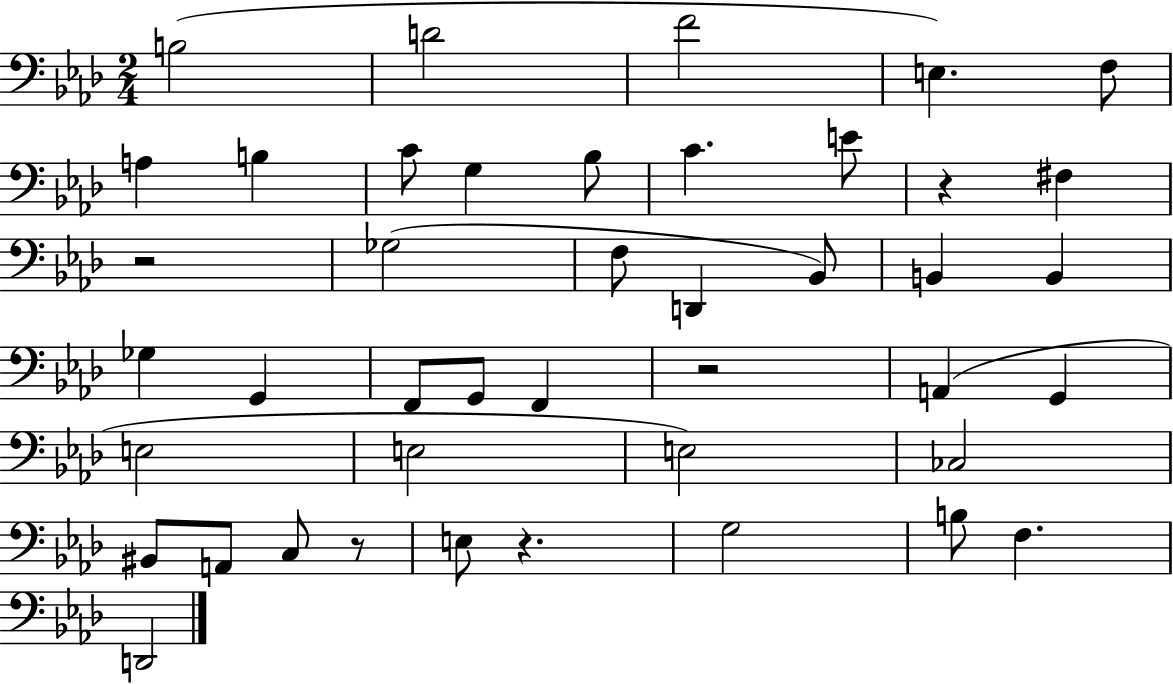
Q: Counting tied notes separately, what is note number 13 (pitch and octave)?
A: F#3